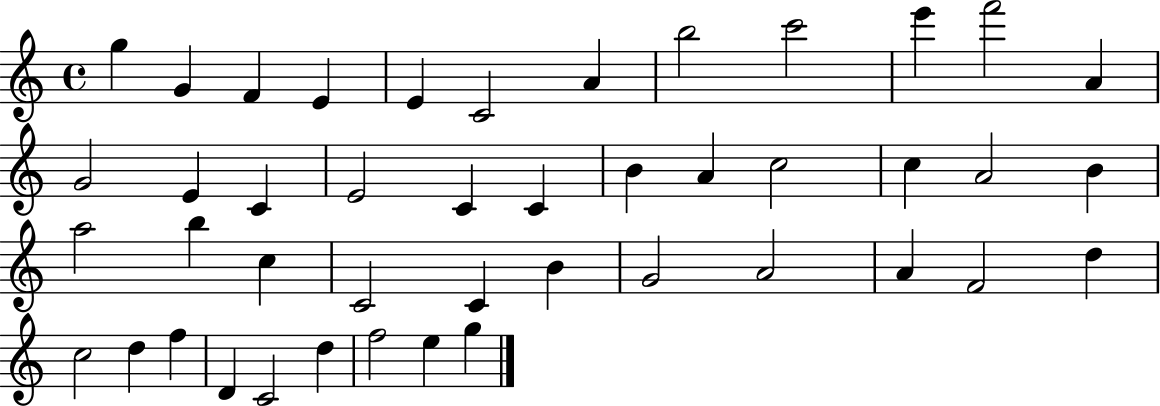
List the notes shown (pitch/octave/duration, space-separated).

G5/q G4/q F4/q E4/q E4/q C4/h A4/q B5/h C6/h E6/q F6/h A4/q G4/h E4/q C4/q E4/h C4/q C4/q B4/q A4/q C5/h C5/q A4/h B4/q A5/h B5/q C5/q C4/h C4/q B4/q G4/h A4/h A4/q F4/h D5/q C5/h D5/q F5/q D4/q C4/h D5/q F5/h E5/q G5/q